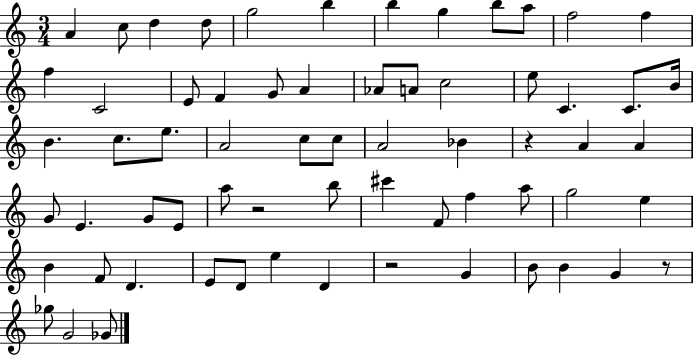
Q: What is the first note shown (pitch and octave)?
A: A4